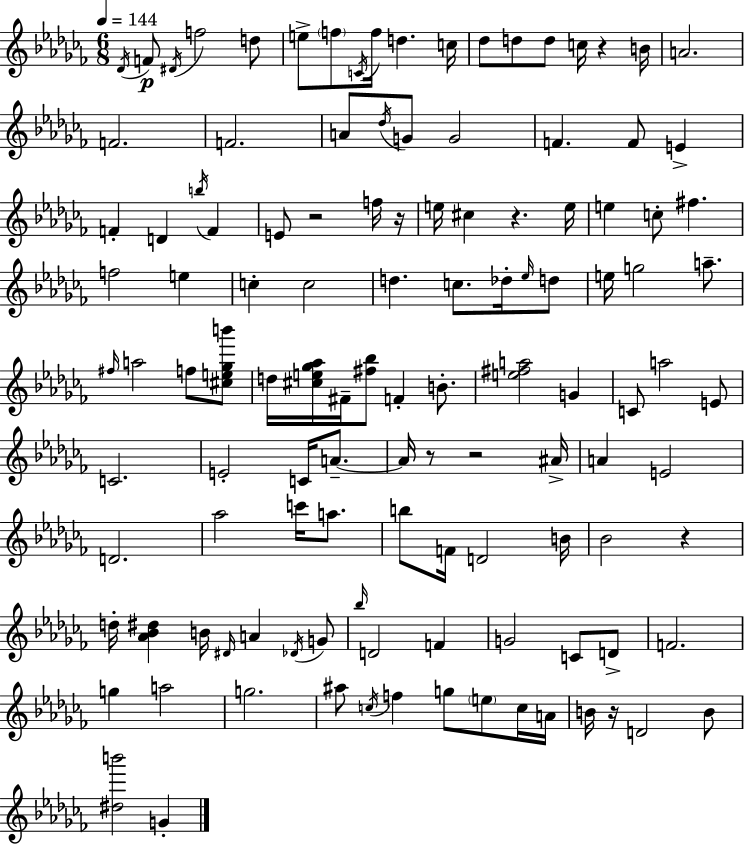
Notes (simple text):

{Db4/s} F4/e {D#4/s} F5/h D5/e E5/e F5/e {C4/s} F5/s D5/q. C5/s Db5/e D5/e D5/e C5/s R/q B4/s A4/h. F4/h. F4/h. A4/e {Db5/s} G4/e G4/h F4/q. F4/e E4/q F4/q D4/q {B5/s} F4/q E4/e R/h F5/s R/s E5/s C#5/q R/q. E5/s E5/q C5/e F#5/q. F5/h E5/q C5/q C5/h D5/q. C5/e. Db5/s {Eb5/s} D5/e E5/s G5/h A5/e. {F#5/s} A5/h F5/e [C#5,E5,Gb5,B6]/e D5/s [C#5,E5,Gb5,Ab5]/s F#4/s [F#5,Bb5]/e F4/q B4/e. [E5,F#5,A5]/h G4/q C4/e A5/h E4/e C4/h. E4/h C4/s A4/e. A4/s R/e R/h A#4/s A4/q E4/h D4/h. Ab5/h C6/s A5/e. B5/e F4/s D4/h B4/s Bb4/h R/q D5/s [Ab4,Bb4,D#5]/q B4/s {D#4/s} A4/q {Db4/s} G4/e {Bb5/s} D4/h F4/q G4/h C4/e D4/e F4/h. G5/q A5/h G5/h. A#5/e {C5/s} F5/q G5/e E5/e C5/s A4/s B4/s R/s D4/h B4/e [D#5,B6]/h G4/q